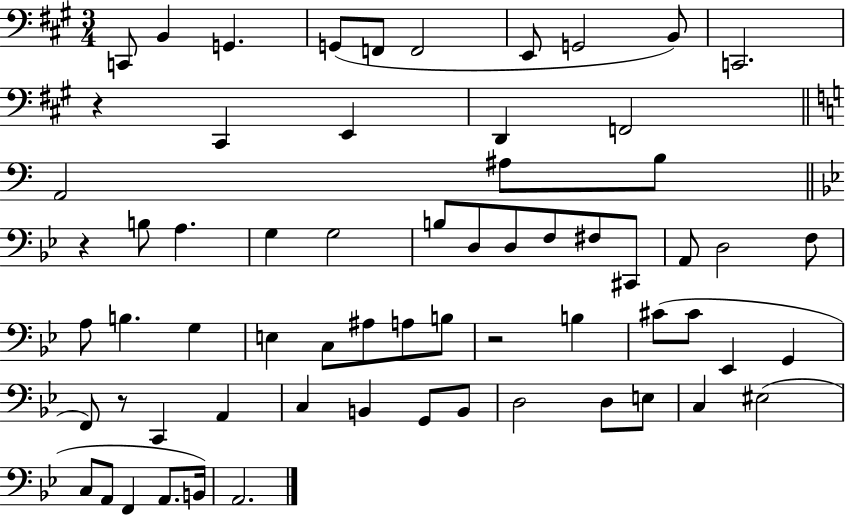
{
  \clef bass
  \numericTimeSignature
  \time 3/4
  \key a \major
  c,8 b,4 g,4. | g,8( f,8 f,2 | e,8 g,2 b,8) | c,2. | \break r4 cis,4 e,4 | d,4 f,2 | \bar "||" \break \key c \major a,2 ais8 b8 | \bar "||" \break \key g \minor r4 b8 a4. | g4 g2 | b8 d8 d8 f8 fis8 cis,8 | a,8 d2 f8 | \break a8 b4. g4 | e4 c8 ais8 a8 b8 | r2 b4 | cis'8( cis'8 ees,4 g,4 | \break f,8) r8 c,4 a,4 | c4 b,4 g,8 b,8 | d2 d8 e8 | c4 eis2( | \break c8 a,8 f,4 a,8. b,16) | a,2. | \bar "|."
}